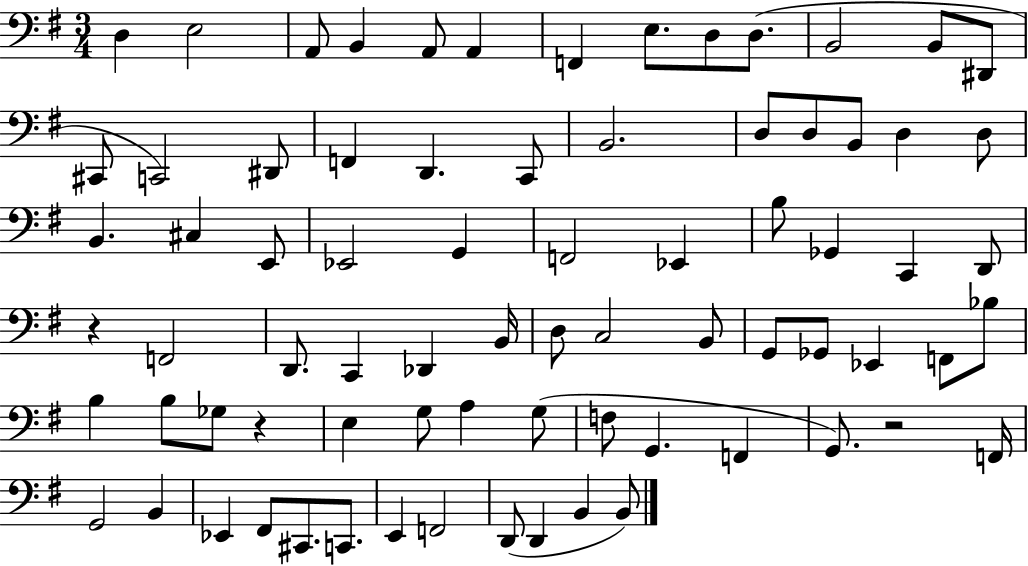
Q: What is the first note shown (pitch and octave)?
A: D3